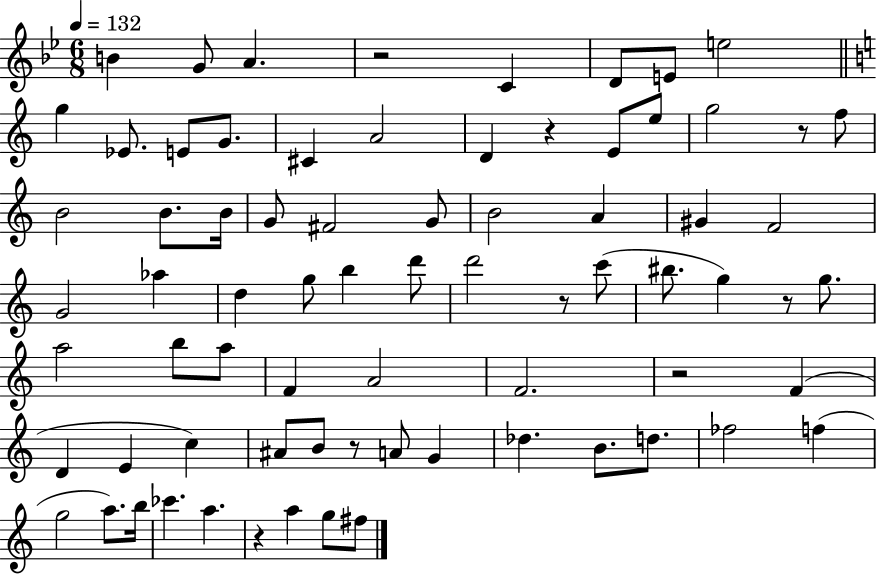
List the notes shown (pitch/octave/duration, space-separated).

B4/q G4/e A4/q. R/h C4/q D4/e E4/e E5/h G5/q Eb4/e. E4/e G4/e. C#4/q A4/h D4/q R/q E4/e E5/e G5/h R/e F5/e B4/h B4/e. B4/s G4/e F#4/h G4/e B4/h A4/q G#4/q F4/h G4/h Ab5/q D5/q G5/e B5/q D6/e D6/h R/e C6/e B#5/e. G5/q R/e G5/e. A5/h B5/e A5/e F4/q A4/h F4/h. R/h F4/q D4/q E4/q C5/q A#4/e B4/e R/e A4/e G4/q Db5/q. B4/e. D5/e. Fb5/h F5/q G5/h A5/e. B5/s Cb6/q. A5/q. R/q A5/q G5/e F#5/e